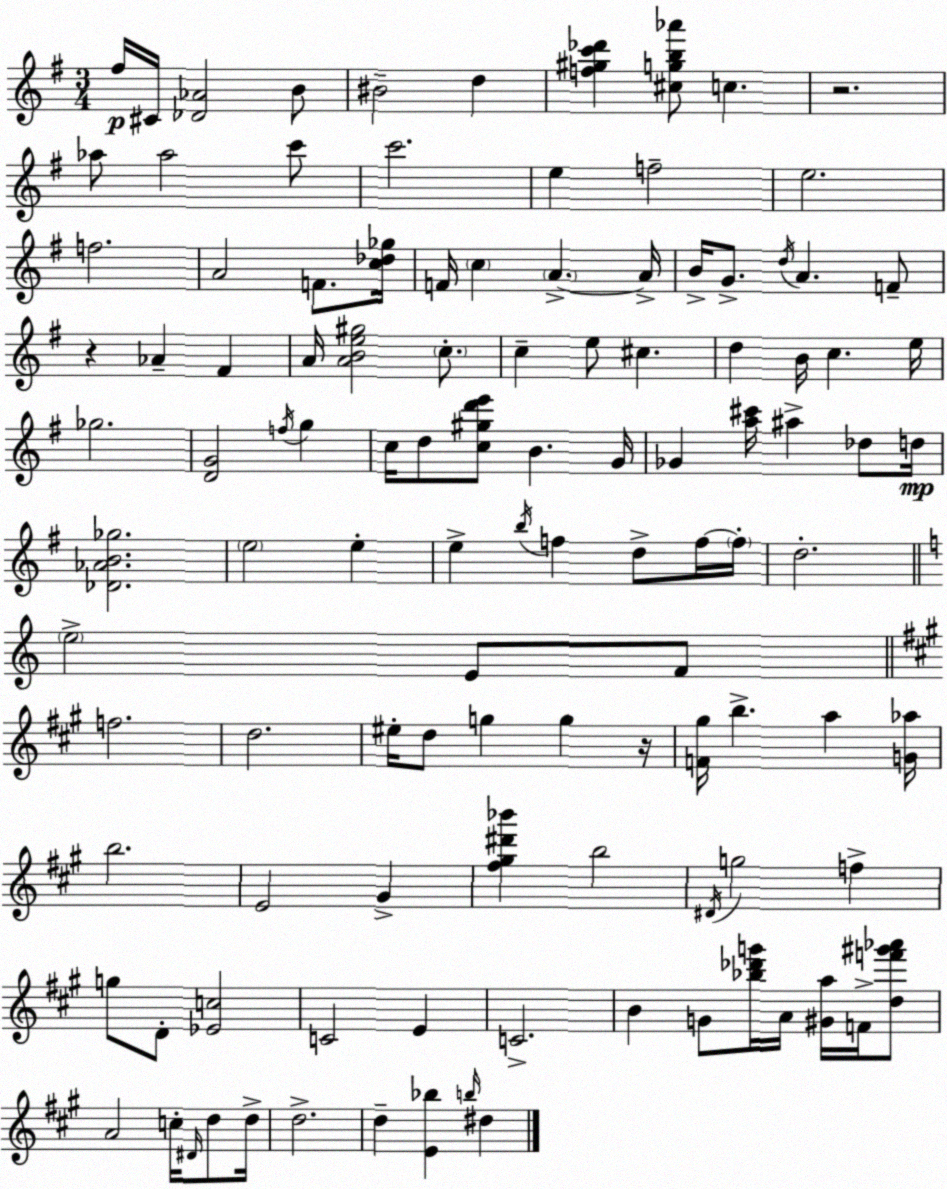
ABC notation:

X:1
T:
M:3/4
L:1/8
K:Em
!p!f/2 ^C/2 [_D_A]4 B | !tenuto!^B4 d2 | [=f^gc'_d']2 [^c=gb_a'] =c3 | z6 |
_a _a4 c' | c'6 | e2 !tenuto!=f4 | e6 |
=f6 | A4 =F3/2 [c_d_g]/2 | =F/2 c2 !accent!A3- !accent!A/2 | !accent!B/2 !accent!G3/2 {/d/2} A3 !tenuto!=F |
z2 !tenuto!_A2 F2 | A/2 [ABe^g]4 .c3/2 | !tenuto!c2 e ^c3 | d2 B/2 c3 e/2 |
_g6 | [DG]4 {/=f/2} g2 | c/2 d [c^gd'e'] B3 =G/2 | _G2 [a^c']/2 !accent!^a2 _d !mp!=d/2 |
[_D_AB_g]6 | e4 .e2 | !accent!e2 {/b/2} =f2 !accent!d =f/2- .=f/2 | .d6 ||
K:C
!accent!e4 E F ||
K:A
=f6 | d6 | .^e/2 d =g2 =g2 z/2 | [=Fg]/2 !accent!b3 a2 [=G_a]/2 |
b6 | E4 !accent!G2 | [fg^d'_b']2 =b4 | {/^D/2} =g4 !accent!=f2 |
=g .D [_E=c]4 | =C4 E2 | !accent!=C6 | B2 =G [_b_d'=g']/2 A/2 [^Ga]/2 !accent!=F/2 [=d=f'^g'_a'] |
A4 .=c/2 {^D/2} =d !accent!=d/2 | !accent!d6 | !tenuto!d2 [E_b]2 {=b/2} ^d2 |]